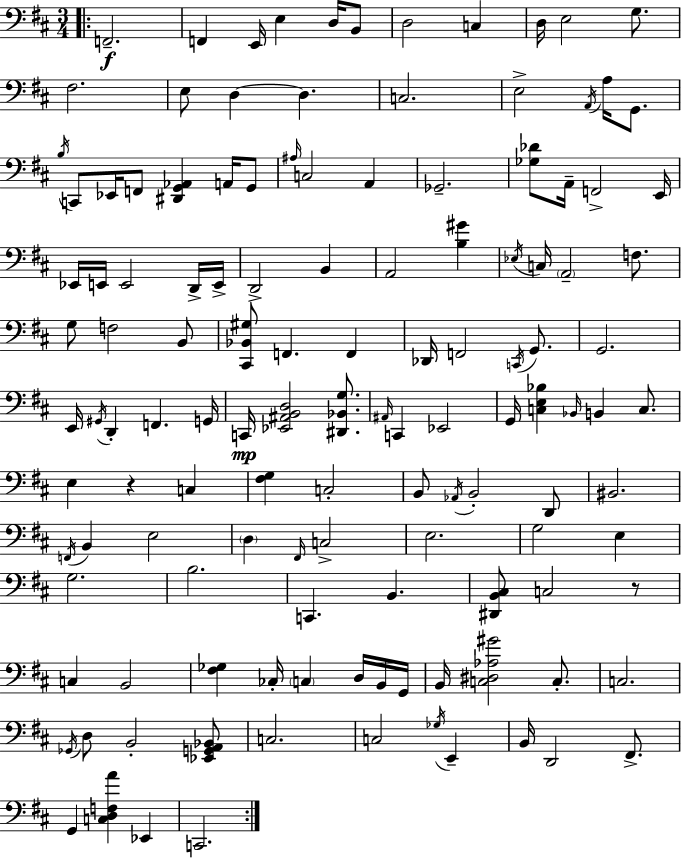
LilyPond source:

{
  \clef bass
  \numericTimeSignature
  \time 3/4
  \key d \major
  \repeat volta 2 { \bar ".|:" f,2.--\f | f,4 e,16 e4 d16 b,8 | d2 c4 | d16 e2 g8. | \break fis2. | e8 d4~ d4. | c2. | e2-> \acciaccatura { a,16 } a16 g,8. | \break \acciaccatura { b16 } c,8 ees,16 f,8 <dis, g, aes,>4 a,16 g,8 | \grace { ais16 } c2 a,4 | ges,2.-- | <ges des'>8 a,16-- f,2-> e,16 | \break ees,16 e,16 e,2 d,16-> e,16-> | d,2-> b,4 | a,2 <b gis'>4 | \acciaccatura { ees16 } c16 \parenthesize a,2-- f8. | \break g8 f2 b,8 | <cis, bes, gis>8 f,4. f,4 | des,16 f,2 \acciaccatura { c,16 } g,8. | g,2. | \break e,16 \acciaccatura { gis,16 } d,4-. f,4. g,16 | c,16\mp <ees, ais, b, d>2 <dis, bes, g>8. | \grace { ais,16 } c,4 ees,2 | g,16 <c e bes>4 \grace { bes,16 } b,4 c8. | \break e4 r4 c4 | <fis g>4 c2-. | b,8 \acciaccatura { aes,16 } b,2-. d,8 | bis,2. | \break \acciaccatura { f,16 } b,4 e2 | \parenthesize d4 \grace { fis,16 } c2-> | e2. | g2 e4 | \break g2. | b2. | c,4. b,4. | <dis, b, cis>8 c2 r8 | \break c4 b,2 | <fis ges>4 ces16-. \parenthesize c4 d16 b,16 g,16 | b,16 <c dis aes gis'>2 c8.-. | c2. | \break \acciaccatura { ges,16 } d8 b,2-. <ees, g, a, bes,>8 | c2. | c2 \acciaccatura { ges16 } e,4-- | b,16 d,2 fis,8.-> | \break g,4 <c d f a'>4 ees,4 | c,2. | }
}